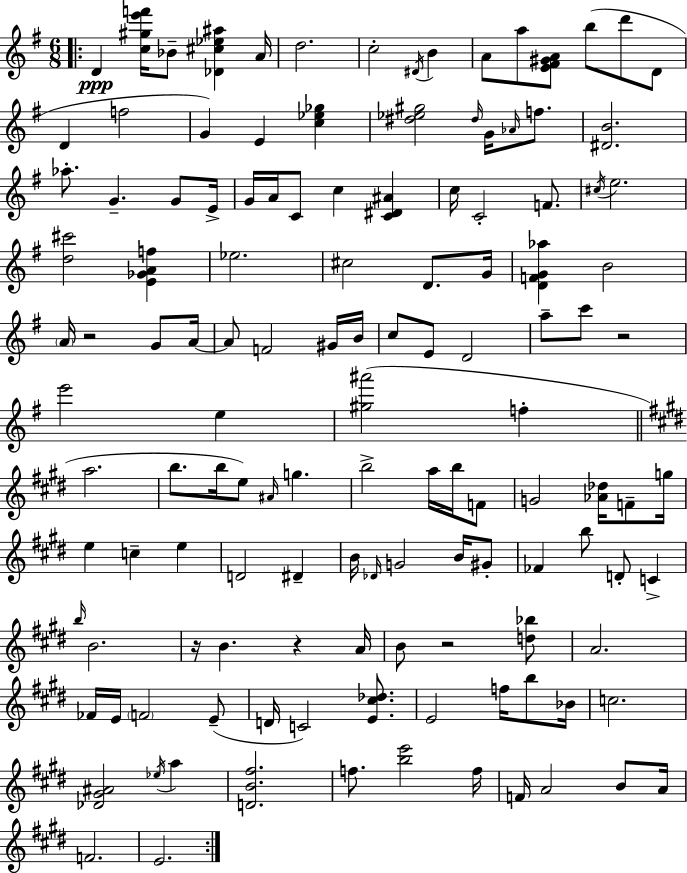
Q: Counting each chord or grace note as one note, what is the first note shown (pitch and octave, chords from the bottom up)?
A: D4